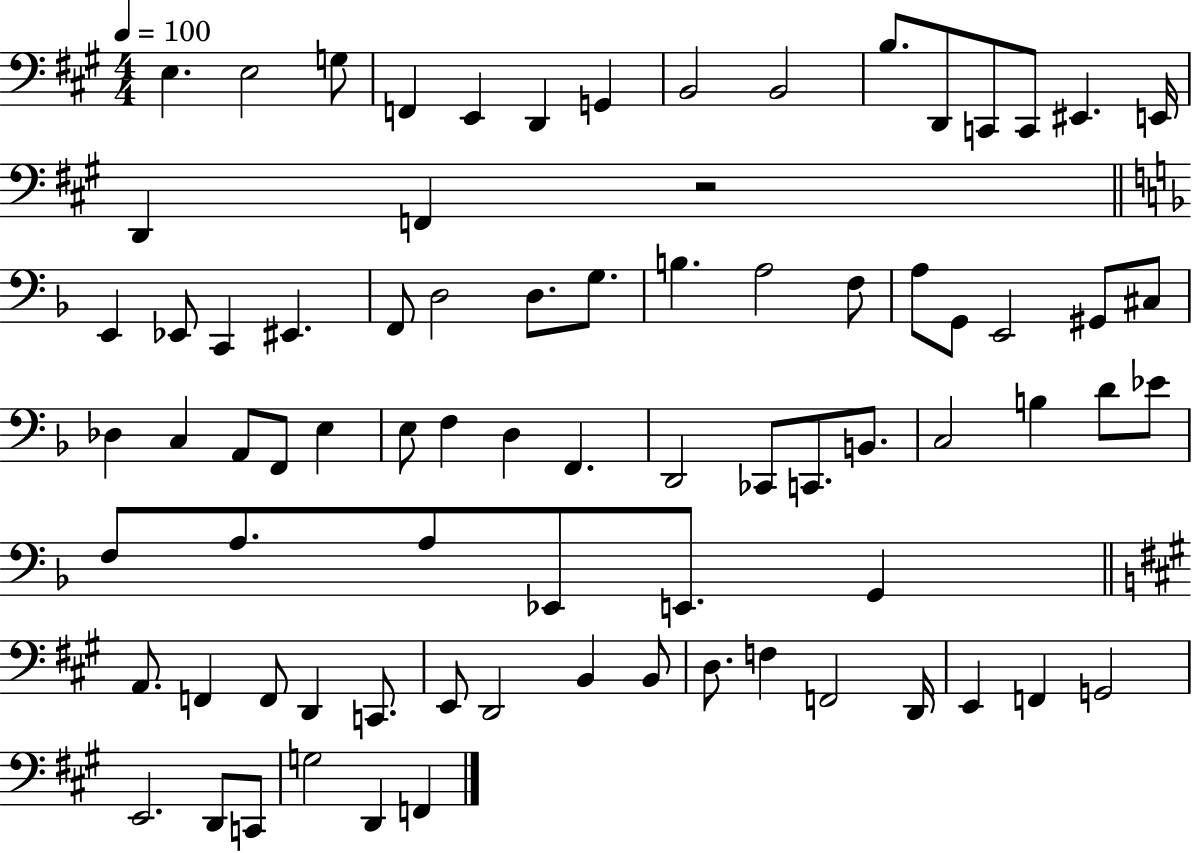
{
  \clef bass
  \numericTimeSignature
  \time 4/4
  \key a \major
  \tempo 4 = 100
  e4. e2 g8 | f,4 e,4 d,4 g,4 | b,2 b,2 | b8. d,8 c,8 c,8 eis,4. e,16 | \break d,4 f,4 r2 | \bar "||" \break \key f \major e,4 ees,8 c,4 eis,4. | f,8 d2 d8. g8. | b4. a2 f8 | a8 g,8 e,2 gis,8 cis8 | \break des4 c4 a,8 f,8 e4 | e8 f4 d4 f,4. | d,2 ces,8 c,8. b,8. | c2 b4 d'8 ees'8 | \break f8 a8. a8 ees,8 e,8. g,4 | \bar "||" \break \key a \major a,8. f,4 f,8 d,4 c,8. | e,8 d,2 b,4 b,8 | d8. f4 f,2 d,16 | e,4 f,4 g,2 | \break e,2. d,8 c,8 | g2 d,4 f,4 | \bar "|."
}